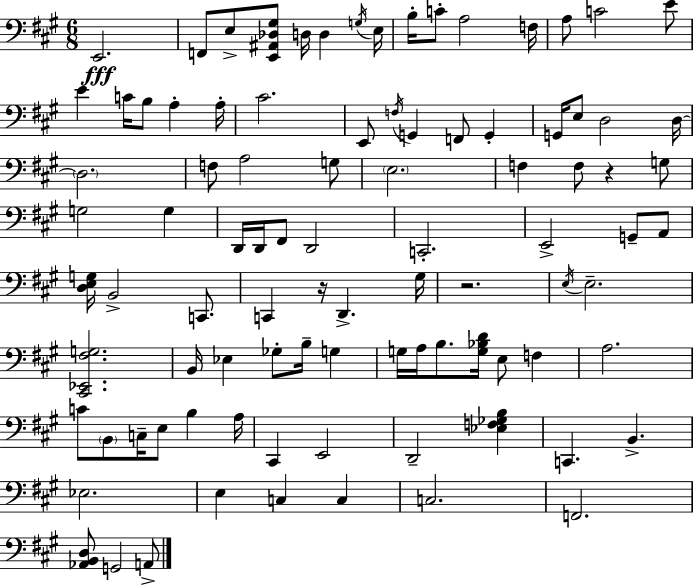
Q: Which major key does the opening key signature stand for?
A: A major